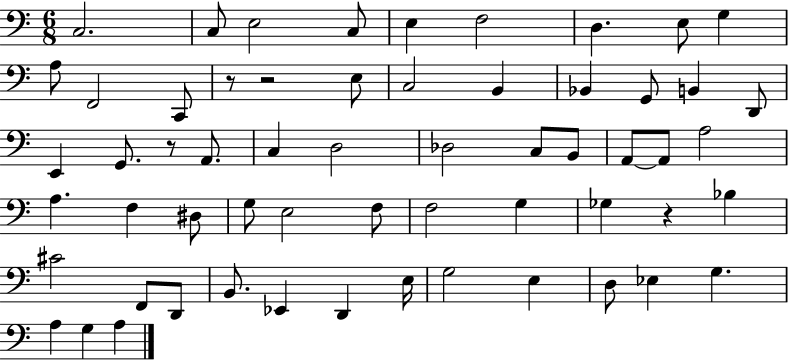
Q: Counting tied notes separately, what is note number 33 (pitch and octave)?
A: D#3